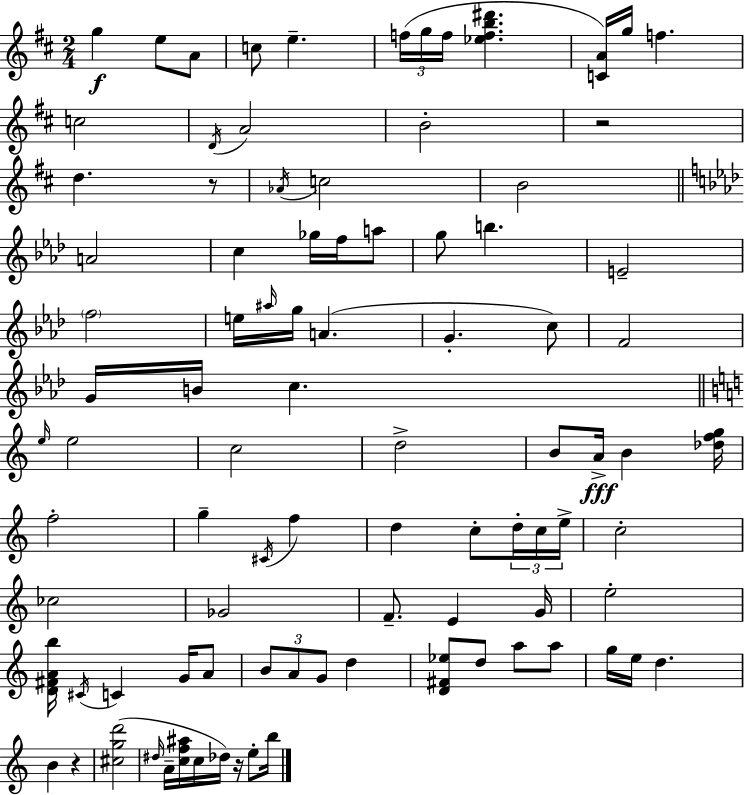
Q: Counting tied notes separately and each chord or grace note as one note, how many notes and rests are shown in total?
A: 92